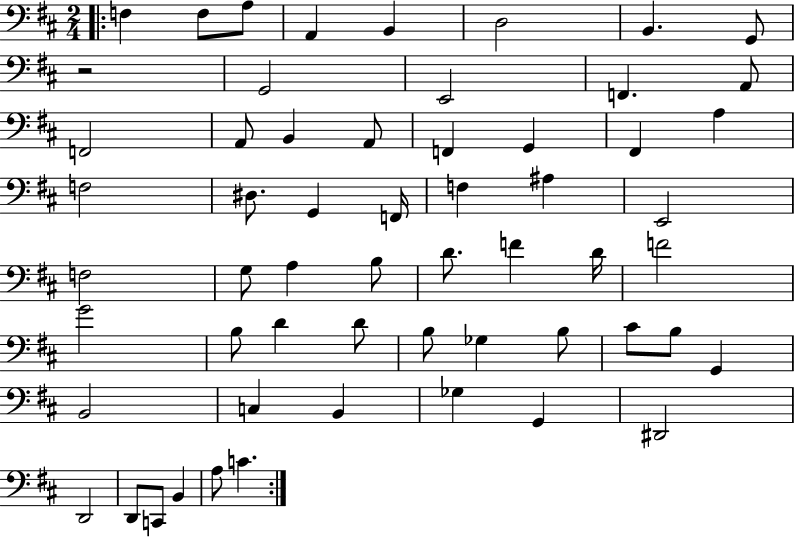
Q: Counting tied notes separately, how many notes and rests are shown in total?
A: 58